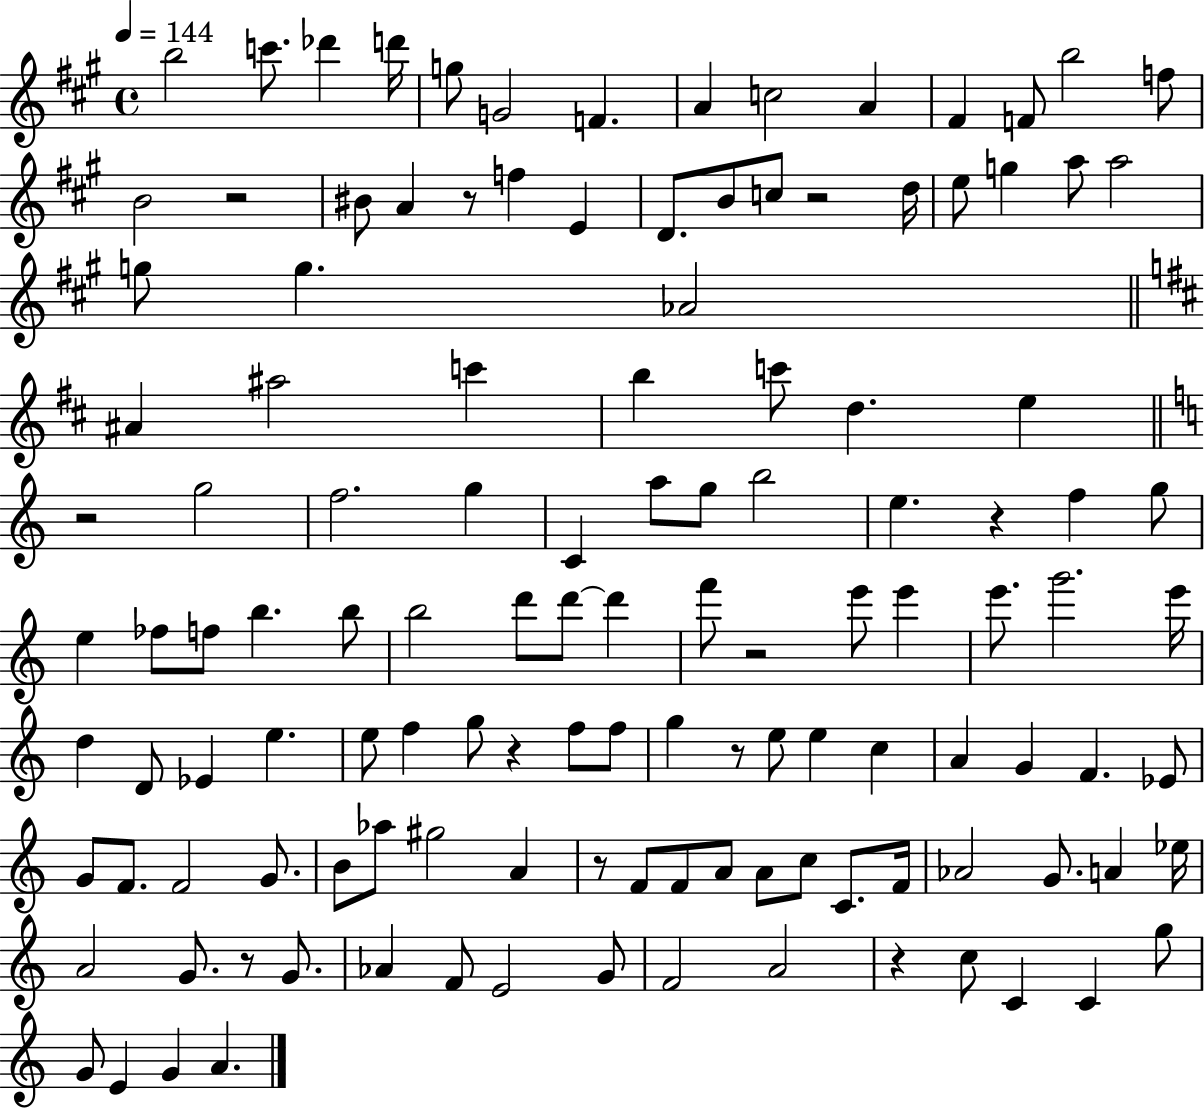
B5/h C6/e. Db6/q D6/s G5/e G4/h F4/q. A4/q C5/h A4/q F#4/q F4/e B5/h F5/e B4/h R/h B#4/e A4/q R/e F5/q E4/q D4/e. B4/e C5/e R/h D5/s E5/e G5/q A5/e A5/h G5/e G5/q. Ab4/h A#4/q A#5/h C6/q B5/q C6/e D5/q. E5/q R/h G5/h F5/h. G5/q C4/q A5/e G5/e B5/h E5/q. R/q F5/q G5/e E5/q Fb5/e F5/e B5/q. B5/e B5/h D6/e D6/e D6/q F6/e R/h E6/e E6/q E6/e. G6/h. E6/s D5/q D4/e Eb4/q E5/q. E5/e F5/q G5/e R/q F5/e F5/e G5/q R/e E5/e E5/q C5/q A4/q G4/q F4/q. Eb4/e G4/e F4/e. F4/h G4/e. B4/e Ab5/e G#5/h A4/q R/e F4/e F4/e A4/e A4/e C5/e C4/e. F4/s Ab4/h G4/e. A4/q Eb5/s A4/h G4/e. R/e G4/e. Ab4/q F4/e E4/h G4/e F4/h A4/h R/q C5/e C4/q C4/q G5/e G4/e E4/q G4/q A4/q.